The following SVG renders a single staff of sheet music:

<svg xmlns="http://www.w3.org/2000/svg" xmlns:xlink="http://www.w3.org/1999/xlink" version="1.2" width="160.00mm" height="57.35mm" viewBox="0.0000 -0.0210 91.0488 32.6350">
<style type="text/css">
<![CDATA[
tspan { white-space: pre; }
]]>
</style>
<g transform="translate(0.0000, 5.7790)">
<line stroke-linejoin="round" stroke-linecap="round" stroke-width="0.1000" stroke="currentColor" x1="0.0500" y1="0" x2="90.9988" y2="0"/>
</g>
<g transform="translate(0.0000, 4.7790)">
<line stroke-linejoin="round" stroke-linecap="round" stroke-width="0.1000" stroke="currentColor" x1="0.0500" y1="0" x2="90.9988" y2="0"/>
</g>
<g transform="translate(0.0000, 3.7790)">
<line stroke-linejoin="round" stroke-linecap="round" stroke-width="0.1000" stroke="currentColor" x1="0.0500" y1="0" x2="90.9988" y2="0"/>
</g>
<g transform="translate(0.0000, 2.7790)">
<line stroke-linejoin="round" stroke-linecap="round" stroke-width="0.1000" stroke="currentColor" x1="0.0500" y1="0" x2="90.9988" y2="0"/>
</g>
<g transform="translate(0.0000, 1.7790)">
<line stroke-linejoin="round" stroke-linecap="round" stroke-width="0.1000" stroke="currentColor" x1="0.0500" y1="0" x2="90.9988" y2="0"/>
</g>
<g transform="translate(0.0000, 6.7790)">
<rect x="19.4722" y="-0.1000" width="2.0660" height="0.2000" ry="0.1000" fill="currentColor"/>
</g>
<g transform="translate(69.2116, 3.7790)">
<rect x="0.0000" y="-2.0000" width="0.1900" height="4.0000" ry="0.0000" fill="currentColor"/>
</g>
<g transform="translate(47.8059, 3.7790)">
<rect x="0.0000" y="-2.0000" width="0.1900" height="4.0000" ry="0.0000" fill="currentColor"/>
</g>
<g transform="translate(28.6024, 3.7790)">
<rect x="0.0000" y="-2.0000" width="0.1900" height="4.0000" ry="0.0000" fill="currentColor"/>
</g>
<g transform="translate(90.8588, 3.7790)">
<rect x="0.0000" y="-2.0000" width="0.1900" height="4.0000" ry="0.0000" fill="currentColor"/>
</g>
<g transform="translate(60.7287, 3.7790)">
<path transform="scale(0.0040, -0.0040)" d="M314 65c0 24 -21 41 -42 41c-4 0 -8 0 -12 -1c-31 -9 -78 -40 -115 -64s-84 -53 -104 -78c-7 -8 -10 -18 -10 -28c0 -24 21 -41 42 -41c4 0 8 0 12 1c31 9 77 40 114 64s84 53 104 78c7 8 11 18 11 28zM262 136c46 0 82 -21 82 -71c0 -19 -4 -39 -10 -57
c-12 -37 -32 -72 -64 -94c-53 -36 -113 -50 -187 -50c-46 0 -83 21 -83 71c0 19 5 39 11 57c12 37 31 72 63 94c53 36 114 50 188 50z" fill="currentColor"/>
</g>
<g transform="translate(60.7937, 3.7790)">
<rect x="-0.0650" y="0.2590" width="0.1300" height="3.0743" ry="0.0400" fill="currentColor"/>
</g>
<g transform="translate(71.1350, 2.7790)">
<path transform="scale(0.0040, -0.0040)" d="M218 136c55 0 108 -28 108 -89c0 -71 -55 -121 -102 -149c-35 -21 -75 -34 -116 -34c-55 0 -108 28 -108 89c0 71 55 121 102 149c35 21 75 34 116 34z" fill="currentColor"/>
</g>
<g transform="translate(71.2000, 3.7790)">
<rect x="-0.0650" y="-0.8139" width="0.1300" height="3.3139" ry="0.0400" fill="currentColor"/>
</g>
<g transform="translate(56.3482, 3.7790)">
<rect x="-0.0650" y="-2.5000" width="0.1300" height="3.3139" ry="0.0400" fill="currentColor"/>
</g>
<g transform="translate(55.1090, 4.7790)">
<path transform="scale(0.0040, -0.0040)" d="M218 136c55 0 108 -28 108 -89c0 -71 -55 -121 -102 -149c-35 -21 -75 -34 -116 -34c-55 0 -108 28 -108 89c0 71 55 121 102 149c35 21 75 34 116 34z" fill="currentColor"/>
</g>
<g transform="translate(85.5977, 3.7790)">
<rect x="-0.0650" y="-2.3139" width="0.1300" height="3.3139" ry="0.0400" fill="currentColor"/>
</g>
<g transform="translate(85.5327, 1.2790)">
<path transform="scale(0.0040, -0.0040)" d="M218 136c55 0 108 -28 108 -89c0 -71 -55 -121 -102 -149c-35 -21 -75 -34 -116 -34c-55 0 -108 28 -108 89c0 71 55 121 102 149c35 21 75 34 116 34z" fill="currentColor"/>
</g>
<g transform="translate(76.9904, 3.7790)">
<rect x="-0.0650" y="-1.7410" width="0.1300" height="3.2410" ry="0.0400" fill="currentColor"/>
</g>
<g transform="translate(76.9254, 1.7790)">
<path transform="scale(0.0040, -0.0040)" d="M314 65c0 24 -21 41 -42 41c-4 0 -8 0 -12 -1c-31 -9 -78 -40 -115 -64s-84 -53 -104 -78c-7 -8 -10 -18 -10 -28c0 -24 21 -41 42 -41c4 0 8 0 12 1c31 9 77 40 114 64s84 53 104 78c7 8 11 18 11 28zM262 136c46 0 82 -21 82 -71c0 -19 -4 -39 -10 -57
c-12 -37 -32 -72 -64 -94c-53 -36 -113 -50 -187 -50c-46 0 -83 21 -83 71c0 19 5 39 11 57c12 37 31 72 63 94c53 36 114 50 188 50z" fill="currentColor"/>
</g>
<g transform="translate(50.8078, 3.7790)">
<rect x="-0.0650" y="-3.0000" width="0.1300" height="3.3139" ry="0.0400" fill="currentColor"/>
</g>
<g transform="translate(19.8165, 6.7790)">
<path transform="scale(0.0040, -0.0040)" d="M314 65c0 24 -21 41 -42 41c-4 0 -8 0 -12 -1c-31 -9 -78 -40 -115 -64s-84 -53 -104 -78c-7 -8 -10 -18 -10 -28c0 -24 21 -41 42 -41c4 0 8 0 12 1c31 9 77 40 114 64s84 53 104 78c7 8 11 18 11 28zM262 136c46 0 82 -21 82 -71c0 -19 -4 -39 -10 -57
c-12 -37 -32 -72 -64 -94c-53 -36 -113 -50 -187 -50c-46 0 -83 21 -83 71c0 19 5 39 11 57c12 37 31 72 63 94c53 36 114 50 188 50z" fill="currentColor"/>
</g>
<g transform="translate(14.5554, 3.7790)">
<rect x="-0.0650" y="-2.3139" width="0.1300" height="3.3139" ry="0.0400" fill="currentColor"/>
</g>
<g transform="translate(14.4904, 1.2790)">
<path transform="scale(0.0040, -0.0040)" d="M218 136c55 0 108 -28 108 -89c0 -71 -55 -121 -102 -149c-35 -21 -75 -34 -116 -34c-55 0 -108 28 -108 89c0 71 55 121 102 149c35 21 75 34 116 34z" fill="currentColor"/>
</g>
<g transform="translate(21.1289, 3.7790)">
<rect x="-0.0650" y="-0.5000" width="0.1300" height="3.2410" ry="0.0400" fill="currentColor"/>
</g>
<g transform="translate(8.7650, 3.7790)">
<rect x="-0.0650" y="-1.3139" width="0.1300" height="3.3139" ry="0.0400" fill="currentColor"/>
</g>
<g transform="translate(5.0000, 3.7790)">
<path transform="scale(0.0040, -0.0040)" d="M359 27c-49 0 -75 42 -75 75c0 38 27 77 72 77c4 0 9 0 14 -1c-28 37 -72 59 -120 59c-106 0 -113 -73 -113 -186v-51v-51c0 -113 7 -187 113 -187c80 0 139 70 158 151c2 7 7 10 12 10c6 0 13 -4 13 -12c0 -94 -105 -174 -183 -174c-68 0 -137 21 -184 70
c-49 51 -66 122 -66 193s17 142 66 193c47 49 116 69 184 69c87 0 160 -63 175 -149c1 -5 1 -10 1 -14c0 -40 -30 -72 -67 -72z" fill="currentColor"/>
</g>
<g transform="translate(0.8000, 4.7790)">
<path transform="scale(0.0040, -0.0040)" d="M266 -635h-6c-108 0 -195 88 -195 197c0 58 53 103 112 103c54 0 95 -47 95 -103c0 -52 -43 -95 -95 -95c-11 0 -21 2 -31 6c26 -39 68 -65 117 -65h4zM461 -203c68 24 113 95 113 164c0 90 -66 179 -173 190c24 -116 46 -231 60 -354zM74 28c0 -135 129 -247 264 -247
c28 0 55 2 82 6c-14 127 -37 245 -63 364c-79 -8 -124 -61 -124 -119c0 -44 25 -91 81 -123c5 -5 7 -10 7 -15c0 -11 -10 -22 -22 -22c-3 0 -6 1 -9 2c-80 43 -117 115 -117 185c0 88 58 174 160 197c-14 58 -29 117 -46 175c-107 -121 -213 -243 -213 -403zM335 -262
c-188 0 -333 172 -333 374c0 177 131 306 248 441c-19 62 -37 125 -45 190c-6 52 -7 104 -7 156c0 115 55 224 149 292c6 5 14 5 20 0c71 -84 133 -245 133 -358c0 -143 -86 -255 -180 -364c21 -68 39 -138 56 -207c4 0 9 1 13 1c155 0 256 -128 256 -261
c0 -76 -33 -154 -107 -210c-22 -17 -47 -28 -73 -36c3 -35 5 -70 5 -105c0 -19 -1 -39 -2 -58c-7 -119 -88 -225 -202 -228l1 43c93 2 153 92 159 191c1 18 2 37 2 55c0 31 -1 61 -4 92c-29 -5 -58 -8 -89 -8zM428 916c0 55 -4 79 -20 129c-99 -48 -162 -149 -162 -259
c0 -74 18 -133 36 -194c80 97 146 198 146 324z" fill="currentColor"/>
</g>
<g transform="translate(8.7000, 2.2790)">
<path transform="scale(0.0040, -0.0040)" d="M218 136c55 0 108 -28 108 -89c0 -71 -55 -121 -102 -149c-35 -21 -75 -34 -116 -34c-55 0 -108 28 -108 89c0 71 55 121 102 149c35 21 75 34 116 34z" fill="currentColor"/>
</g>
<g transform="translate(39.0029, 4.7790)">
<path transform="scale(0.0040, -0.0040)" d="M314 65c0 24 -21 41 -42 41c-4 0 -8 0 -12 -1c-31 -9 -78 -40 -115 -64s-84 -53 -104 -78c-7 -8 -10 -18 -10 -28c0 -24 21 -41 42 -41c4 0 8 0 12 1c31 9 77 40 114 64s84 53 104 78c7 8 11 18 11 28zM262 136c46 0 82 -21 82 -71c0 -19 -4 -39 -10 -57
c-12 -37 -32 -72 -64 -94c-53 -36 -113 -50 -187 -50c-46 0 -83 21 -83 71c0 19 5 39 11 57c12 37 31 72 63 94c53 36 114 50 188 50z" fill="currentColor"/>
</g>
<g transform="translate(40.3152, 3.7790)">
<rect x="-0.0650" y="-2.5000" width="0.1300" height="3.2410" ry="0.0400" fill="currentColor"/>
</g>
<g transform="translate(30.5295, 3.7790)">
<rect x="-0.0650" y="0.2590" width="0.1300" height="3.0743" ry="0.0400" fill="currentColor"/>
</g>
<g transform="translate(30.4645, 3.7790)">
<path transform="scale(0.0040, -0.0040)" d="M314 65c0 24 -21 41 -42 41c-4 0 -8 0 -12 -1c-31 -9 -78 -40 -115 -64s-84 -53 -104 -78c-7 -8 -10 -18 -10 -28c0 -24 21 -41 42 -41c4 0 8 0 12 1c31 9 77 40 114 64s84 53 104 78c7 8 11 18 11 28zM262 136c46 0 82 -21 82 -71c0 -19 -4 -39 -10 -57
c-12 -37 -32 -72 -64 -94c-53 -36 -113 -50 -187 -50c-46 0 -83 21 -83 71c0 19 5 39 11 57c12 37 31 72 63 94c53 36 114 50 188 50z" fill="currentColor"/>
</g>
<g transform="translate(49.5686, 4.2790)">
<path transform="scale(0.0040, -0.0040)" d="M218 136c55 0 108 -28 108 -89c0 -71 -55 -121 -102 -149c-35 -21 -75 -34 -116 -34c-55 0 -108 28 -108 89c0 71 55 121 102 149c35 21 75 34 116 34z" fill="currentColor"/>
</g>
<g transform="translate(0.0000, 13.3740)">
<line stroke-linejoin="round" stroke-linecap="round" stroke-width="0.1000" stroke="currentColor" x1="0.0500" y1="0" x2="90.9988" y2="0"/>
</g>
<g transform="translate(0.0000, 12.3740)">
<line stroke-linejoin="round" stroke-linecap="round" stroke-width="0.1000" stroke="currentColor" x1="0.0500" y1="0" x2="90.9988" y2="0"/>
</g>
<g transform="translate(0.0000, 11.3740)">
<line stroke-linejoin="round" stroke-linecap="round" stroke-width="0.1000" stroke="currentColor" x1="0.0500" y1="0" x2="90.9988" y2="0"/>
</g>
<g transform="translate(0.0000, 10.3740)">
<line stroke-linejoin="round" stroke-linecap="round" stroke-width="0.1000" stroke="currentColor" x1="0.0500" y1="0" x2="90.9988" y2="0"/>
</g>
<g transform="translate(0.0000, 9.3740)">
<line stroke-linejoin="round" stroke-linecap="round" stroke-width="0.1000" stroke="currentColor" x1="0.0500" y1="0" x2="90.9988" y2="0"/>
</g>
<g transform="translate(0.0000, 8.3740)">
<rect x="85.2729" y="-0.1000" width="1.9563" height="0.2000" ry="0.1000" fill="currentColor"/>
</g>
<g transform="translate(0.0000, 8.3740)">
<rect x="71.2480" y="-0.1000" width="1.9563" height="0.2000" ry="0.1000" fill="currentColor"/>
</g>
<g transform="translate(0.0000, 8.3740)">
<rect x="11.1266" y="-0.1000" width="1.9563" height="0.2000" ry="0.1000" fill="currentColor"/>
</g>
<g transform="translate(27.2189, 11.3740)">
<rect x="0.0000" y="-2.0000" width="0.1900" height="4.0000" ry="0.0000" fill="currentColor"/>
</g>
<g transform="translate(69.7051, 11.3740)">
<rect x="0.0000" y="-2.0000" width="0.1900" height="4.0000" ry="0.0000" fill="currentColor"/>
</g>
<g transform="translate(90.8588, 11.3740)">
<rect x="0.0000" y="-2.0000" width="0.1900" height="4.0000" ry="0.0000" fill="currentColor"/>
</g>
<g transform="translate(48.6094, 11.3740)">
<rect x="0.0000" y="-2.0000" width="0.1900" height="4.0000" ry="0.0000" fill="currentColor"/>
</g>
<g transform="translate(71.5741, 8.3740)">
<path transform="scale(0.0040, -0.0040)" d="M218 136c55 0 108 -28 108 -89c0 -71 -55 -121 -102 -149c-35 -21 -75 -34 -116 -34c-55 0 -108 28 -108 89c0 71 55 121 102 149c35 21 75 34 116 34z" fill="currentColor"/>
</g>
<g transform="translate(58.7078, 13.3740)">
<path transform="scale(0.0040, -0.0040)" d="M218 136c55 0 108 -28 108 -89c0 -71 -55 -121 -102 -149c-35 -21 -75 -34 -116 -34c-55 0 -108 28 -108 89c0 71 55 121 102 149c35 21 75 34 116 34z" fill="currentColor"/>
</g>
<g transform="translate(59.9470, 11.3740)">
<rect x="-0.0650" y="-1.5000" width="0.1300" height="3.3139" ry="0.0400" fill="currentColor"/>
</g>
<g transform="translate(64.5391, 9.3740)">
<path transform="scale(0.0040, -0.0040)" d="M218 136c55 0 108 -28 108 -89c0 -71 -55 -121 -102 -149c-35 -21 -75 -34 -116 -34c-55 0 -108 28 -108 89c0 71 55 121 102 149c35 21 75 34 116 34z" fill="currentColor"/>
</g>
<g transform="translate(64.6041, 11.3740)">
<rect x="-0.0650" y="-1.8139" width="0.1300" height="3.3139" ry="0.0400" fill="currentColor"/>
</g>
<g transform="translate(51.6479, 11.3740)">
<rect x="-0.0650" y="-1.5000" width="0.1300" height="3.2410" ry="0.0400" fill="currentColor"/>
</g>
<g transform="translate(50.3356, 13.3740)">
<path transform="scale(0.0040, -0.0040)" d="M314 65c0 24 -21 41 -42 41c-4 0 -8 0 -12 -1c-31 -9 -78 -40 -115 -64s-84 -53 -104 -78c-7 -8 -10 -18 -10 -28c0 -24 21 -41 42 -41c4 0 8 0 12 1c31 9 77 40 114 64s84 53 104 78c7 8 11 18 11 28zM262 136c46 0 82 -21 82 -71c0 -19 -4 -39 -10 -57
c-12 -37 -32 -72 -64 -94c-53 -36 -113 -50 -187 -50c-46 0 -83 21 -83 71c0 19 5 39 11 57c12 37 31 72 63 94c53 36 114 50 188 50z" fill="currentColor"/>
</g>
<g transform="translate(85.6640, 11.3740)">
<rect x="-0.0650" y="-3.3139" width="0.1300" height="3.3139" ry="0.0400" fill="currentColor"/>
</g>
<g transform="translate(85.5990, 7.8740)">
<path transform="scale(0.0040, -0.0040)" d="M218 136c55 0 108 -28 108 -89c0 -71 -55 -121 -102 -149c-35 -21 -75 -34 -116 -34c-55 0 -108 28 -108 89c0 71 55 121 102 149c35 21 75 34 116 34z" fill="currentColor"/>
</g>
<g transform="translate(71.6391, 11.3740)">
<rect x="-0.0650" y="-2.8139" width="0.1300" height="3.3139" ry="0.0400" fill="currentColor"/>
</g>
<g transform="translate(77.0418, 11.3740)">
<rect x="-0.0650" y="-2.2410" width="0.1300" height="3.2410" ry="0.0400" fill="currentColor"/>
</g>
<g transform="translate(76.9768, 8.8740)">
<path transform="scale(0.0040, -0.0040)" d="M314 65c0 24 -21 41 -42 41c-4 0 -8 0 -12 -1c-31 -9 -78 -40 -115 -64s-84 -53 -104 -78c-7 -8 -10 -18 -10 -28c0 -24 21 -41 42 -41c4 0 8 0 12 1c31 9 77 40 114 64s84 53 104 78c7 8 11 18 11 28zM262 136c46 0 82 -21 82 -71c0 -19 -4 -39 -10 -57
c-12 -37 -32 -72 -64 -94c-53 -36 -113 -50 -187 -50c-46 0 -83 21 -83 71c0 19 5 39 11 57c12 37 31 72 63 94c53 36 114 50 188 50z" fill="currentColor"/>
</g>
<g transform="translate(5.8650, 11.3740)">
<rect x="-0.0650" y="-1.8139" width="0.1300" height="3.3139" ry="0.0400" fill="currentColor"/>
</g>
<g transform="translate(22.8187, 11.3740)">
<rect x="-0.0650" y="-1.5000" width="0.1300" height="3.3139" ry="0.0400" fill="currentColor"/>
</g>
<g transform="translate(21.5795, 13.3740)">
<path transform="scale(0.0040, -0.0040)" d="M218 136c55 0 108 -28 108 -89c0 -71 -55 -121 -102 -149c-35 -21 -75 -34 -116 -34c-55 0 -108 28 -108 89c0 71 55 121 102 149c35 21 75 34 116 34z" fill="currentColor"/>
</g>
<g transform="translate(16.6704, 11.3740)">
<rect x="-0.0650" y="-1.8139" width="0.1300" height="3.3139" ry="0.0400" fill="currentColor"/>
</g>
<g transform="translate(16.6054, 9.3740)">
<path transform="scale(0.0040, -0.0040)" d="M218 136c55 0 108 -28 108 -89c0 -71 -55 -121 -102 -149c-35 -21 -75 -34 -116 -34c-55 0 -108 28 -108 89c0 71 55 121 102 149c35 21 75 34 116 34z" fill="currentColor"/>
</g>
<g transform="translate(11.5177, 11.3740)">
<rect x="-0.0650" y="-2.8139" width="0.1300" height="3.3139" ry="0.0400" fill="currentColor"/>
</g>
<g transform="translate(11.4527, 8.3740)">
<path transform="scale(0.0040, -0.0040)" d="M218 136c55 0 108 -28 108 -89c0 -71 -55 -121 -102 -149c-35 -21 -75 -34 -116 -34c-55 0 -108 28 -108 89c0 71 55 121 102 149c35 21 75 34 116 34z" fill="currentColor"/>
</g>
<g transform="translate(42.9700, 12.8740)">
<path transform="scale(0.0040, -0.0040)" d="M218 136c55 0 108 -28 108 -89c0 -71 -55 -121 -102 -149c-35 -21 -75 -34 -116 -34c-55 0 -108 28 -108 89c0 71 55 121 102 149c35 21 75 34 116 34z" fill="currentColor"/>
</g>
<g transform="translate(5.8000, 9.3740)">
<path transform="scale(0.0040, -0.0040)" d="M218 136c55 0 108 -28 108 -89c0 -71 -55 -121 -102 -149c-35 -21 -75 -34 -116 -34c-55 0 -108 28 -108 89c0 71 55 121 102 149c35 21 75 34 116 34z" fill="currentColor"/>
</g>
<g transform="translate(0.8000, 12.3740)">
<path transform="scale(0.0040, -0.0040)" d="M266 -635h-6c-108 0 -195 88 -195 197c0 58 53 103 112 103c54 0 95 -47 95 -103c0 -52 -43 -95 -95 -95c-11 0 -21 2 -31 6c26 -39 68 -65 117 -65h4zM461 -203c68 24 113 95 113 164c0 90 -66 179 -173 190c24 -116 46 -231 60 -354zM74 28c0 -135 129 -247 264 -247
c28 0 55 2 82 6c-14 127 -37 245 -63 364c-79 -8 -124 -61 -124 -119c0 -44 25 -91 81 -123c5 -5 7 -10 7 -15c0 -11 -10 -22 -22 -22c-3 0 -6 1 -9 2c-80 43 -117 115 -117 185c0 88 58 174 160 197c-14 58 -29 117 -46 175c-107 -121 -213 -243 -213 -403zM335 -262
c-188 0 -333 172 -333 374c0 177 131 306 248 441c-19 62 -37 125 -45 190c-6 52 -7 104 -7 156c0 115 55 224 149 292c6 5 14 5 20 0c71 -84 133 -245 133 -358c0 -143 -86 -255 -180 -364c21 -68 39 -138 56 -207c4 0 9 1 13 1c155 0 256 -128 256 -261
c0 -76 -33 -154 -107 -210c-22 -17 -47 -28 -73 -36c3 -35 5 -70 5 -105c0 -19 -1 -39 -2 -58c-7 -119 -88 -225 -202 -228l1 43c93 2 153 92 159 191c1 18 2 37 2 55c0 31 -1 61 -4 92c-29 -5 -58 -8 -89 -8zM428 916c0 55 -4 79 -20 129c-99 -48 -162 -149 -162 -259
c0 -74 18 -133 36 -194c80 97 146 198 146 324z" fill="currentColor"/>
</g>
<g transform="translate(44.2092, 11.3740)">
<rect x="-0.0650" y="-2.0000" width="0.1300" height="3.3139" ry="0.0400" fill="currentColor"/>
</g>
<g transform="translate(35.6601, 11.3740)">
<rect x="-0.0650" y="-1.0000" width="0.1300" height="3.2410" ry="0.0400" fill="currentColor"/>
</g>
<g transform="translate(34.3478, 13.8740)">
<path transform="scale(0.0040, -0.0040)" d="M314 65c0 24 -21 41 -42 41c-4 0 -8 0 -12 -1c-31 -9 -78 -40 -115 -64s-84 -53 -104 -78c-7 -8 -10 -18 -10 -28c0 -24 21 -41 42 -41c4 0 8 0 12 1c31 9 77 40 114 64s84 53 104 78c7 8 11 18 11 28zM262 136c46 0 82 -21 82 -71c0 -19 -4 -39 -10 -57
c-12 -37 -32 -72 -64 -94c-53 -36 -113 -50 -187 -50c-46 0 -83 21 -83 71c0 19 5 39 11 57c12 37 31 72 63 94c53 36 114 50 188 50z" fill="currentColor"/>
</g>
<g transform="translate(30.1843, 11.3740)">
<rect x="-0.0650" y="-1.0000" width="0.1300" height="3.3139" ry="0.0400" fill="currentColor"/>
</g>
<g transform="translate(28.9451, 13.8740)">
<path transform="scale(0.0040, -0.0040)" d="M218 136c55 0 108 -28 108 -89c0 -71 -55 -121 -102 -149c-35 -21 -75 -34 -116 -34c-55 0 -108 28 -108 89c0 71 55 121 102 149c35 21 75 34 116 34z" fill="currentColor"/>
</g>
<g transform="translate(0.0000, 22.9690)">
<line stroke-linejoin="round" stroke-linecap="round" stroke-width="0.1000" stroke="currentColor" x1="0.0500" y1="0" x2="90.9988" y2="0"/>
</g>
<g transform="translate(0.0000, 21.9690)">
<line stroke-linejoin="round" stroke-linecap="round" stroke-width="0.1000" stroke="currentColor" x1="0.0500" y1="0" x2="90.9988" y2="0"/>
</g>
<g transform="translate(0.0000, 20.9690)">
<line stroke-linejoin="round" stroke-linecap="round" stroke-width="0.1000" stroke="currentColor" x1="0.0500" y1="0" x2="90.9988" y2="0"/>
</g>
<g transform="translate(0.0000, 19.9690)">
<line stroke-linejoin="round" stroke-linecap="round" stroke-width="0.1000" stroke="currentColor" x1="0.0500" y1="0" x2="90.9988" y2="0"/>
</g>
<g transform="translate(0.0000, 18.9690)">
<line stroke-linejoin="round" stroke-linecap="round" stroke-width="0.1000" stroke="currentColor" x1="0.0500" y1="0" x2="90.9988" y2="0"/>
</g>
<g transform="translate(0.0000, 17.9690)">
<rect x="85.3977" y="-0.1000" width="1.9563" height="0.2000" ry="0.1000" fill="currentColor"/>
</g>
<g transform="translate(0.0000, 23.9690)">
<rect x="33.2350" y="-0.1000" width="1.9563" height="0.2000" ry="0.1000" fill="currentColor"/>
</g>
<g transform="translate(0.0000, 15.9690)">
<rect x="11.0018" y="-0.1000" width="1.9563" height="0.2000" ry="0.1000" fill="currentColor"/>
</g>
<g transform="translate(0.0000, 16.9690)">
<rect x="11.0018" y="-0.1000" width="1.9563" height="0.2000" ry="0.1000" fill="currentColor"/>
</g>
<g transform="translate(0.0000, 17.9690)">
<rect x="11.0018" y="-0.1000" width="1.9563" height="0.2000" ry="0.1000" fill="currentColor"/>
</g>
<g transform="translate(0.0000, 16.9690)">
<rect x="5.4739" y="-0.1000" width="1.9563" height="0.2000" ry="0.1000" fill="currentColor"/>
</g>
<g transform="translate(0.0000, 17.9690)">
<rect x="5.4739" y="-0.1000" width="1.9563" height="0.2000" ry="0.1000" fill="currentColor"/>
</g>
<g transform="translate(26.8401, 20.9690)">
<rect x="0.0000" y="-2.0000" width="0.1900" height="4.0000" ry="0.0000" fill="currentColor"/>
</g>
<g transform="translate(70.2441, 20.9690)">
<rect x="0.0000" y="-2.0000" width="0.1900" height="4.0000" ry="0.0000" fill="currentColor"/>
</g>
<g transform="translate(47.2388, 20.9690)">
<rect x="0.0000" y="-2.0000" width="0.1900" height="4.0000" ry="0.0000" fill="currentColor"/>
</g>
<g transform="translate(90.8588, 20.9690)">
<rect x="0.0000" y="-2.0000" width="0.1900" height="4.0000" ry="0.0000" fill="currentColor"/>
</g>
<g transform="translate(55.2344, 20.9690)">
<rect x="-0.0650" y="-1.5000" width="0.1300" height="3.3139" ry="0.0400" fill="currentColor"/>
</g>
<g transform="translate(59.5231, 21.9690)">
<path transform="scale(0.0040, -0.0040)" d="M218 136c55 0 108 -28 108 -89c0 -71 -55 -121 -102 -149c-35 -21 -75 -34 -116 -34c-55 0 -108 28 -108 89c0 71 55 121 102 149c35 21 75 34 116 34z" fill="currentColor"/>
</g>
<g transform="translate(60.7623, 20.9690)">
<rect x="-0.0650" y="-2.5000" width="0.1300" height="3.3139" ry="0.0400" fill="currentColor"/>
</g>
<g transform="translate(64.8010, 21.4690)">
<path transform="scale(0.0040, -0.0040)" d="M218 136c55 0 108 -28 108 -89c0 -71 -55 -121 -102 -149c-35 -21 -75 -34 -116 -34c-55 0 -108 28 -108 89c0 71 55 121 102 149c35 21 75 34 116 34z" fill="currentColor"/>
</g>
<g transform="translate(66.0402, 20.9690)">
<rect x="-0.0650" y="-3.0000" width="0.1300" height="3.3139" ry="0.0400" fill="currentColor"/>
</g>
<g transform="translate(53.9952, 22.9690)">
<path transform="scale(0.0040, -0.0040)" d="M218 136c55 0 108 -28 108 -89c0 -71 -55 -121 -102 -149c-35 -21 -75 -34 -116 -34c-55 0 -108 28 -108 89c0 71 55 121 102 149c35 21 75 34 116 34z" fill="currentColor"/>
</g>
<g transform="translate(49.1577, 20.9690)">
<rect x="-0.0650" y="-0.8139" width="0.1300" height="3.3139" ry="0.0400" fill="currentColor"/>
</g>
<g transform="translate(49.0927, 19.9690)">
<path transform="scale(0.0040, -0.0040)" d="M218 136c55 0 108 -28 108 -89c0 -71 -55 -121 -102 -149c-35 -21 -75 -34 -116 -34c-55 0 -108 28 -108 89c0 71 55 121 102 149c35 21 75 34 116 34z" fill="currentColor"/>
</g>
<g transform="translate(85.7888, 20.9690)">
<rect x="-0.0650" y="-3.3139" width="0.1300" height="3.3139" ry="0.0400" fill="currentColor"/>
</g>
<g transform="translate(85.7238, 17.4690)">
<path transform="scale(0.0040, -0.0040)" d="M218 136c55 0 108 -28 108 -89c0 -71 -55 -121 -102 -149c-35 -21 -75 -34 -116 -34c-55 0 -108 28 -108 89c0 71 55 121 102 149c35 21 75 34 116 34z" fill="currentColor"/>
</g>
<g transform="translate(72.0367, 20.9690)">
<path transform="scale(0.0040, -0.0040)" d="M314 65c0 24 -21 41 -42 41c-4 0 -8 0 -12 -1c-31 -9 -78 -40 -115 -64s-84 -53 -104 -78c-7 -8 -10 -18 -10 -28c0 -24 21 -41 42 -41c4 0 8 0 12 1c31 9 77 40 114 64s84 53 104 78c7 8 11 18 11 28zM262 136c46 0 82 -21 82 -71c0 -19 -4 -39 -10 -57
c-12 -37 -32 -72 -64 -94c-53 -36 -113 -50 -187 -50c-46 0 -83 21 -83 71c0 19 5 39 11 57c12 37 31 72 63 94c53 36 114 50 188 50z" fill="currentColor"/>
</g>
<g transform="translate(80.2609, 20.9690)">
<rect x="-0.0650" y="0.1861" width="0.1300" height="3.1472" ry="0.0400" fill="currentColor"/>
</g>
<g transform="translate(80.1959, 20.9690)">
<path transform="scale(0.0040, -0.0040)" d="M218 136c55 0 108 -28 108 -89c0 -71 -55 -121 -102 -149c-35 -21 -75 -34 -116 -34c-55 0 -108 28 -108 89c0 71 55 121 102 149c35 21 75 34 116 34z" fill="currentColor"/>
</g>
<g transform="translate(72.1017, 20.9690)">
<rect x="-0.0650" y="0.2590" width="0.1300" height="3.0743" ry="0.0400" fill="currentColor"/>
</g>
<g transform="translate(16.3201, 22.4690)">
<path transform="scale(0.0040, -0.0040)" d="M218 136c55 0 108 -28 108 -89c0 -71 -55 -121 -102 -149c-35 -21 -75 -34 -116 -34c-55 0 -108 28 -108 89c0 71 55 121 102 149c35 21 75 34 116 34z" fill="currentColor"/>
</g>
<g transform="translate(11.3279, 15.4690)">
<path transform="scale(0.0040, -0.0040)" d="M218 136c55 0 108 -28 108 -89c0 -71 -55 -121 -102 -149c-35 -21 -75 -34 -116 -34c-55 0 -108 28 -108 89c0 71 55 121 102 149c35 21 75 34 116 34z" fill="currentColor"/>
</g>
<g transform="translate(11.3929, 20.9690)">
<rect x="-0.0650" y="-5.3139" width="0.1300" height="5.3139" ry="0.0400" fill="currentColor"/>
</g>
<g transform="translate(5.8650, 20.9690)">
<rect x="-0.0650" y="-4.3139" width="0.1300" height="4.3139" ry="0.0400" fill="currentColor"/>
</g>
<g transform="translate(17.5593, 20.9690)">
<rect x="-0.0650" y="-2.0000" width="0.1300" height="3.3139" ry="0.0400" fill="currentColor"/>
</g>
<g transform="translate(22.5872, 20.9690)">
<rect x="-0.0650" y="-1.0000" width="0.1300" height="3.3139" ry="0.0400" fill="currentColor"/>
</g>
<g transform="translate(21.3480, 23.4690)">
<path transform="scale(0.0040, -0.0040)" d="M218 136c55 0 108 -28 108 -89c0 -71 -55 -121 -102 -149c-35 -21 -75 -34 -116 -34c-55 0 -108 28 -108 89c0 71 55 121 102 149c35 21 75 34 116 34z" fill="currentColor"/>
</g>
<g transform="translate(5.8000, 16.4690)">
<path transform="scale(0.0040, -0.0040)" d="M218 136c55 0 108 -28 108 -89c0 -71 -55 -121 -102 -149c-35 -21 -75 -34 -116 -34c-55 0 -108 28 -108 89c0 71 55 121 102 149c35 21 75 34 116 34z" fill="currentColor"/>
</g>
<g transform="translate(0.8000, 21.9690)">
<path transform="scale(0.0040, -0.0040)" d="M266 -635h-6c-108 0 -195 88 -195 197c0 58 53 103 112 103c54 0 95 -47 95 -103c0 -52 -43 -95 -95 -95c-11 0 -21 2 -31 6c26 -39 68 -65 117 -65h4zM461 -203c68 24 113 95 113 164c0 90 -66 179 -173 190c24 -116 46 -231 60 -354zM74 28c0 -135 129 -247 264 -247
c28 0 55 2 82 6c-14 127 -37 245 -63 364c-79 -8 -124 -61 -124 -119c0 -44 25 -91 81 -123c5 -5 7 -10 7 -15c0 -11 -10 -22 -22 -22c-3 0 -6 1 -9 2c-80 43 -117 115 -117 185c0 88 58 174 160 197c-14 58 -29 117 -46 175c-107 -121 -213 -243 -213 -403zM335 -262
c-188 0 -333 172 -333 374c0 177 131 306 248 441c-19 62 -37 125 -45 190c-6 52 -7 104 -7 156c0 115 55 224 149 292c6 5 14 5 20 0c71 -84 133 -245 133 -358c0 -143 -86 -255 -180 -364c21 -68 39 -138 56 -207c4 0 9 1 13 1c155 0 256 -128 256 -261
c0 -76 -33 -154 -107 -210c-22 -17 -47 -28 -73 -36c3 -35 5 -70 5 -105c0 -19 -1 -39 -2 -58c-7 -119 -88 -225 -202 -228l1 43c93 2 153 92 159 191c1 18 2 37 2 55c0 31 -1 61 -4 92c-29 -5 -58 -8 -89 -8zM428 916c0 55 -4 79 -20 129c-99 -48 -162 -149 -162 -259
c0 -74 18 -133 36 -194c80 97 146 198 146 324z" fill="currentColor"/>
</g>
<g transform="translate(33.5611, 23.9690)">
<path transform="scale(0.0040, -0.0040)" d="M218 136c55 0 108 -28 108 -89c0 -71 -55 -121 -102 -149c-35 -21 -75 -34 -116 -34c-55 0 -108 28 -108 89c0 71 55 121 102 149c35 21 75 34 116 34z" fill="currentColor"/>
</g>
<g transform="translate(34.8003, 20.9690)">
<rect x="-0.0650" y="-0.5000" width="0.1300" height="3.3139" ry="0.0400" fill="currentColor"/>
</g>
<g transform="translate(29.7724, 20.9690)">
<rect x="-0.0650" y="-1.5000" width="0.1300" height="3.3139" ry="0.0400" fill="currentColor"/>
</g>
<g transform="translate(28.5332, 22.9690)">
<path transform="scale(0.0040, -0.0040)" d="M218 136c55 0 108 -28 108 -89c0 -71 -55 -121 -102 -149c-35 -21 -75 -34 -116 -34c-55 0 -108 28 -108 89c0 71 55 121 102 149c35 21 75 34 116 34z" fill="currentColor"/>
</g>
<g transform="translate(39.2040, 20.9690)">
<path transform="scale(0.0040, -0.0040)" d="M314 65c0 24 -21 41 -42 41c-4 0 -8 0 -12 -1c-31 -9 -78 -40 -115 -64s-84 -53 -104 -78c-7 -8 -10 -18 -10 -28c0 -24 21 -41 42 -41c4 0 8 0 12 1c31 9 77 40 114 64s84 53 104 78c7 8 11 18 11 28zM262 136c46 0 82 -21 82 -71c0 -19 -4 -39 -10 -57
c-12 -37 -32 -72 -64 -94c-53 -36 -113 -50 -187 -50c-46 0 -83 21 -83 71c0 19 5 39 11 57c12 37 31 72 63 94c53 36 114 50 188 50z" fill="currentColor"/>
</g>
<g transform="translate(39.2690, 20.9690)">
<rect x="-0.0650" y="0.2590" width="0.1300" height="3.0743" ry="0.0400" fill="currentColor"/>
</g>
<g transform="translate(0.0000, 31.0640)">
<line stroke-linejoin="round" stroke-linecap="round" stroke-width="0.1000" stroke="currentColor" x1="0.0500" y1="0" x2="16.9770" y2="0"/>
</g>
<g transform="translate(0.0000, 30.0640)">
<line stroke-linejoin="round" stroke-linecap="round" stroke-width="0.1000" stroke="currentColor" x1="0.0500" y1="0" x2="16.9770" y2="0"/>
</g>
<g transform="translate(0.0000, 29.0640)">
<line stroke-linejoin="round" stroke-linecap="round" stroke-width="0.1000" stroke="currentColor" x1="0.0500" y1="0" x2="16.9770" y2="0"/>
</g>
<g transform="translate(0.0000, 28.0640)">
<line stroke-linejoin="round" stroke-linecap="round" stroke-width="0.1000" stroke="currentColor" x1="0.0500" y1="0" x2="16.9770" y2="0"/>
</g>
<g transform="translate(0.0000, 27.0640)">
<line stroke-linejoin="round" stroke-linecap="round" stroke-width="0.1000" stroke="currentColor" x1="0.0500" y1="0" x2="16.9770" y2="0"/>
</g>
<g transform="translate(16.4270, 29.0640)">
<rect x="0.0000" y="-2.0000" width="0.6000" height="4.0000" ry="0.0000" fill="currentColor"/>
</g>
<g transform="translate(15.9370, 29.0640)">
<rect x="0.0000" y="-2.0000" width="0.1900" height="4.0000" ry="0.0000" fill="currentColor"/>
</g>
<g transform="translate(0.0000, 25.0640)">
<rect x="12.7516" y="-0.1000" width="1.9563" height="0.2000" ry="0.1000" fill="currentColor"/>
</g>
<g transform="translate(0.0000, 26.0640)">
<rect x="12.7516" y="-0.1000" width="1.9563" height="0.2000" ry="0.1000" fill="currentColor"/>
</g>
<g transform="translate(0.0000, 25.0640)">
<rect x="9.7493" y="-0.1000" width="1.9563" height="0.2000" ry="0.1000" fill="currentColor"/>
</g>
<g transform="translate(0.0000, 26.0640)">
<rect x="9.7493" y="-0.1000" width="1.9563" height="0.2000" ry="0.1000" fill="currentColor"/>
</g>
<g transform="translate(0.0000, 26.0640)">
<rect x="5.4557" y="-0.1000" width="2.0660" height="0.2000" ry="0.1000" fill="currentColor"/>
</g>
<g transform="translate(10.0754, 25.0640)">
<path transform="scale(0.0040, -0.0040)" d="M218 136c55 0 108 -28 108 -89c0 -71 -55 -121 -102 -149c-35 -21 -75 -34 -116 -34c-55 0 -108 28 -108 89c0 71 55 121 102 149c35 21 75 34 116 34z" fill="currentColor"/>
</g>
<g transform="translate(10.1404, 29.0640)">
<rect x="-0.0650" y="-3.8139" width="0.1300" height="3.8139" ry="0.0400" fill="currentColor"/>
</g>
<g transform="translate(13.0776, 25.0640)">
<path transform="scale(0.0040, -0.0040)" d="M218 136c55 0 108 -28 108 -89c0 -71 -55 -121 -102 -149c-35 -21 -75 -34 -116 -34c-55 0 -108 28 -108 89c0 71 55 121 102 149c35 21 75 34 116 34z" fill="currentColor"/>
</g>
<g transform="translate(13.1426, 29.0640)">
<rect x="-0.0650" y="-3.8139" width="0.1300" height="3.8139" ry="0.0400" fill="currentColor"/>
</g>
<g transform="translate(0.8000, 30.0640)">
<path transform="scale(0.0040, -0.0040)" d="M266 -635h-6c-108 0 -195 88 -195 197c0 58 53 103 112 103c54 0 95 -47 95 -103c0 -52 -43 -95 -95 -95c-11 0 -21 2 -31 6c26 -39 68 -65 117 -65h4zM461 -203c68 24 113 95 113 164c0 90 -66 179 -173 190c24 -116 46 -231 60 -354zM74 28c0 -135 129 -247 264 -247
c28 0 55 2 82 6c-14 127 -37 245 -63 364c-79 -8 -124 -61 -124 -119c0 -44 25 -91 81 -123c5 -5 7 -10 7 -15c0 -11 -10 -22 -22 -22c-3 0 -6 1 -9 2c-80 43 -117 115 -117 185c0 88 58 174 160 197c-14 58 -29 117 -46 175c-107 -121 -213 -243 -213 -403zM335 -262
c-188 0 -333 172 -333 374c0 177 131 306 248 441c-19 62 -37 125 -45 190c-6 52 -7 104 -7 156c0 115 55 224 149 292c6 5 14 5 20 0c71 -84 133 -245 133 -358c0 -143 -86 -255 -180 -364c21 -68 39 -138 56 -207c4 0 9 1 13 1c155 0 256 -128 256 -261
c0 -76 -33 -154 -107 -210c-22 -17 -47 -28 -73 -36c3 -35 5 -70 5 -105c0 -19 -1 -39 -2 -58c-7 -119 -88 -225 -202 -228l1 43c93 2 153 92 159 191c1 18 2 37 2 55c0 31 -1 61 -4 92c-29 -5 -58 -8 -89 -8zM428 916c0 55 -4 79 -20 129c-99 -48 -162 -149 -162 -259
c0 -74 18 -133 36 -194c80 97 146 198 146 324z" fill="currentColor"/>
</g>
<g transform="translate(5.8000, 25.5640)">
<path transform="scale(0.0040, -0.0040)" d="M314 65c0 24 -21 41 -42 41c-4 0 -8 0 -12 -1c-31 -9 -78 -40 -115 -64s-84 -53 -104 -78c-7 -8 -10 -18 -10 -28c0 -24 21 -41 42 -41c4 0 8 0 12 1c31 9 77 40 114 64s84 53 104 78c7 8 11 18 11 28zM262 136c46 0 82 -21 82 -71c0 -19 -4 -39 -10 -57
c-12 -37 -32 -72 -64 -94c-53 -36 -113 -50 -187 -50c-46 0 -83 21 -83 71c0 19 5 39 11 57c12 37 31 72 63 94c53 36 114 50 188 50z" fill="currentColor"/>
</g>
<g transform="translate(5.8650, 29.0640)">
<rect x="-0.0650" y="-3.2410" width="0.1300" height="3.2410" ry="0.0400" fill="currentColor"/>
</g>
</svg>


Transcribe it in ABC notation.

X:1
T:
M:C
L:1/8
K:C
e2 g2 C4 | B4 G4 | A2 G2 B4 | d2 f4 g2 |
f2 a2 f2 E2 | D2 D4 F2 | E4 E2 f2 | a2 g4 b2 |
d'2 f'2 F2 D2 | E2 C2 B4 | d2 E2 G2 A2 | B4 B2 b2 |
b4 c'2 c'2 |]